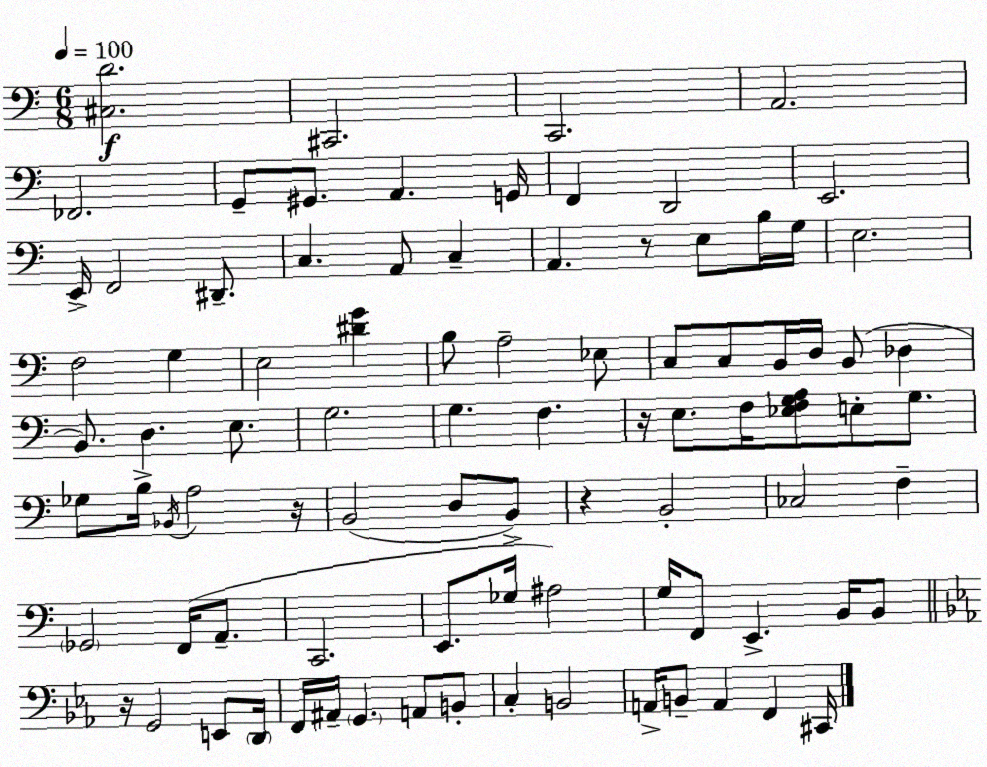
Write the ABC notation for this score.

X:1
T:
M:6/8
L:1/8
Q:1/4=100
K:C clef=bass
!f![^C,D]6 | ^C,,6 | C,,6 | A,,6 |
_F,,6 | !tenuto!G,, ^G,,3/2 A,,3 =G,,/2 | F,,2 D,,4 | E,,6 |
!accent!E,,/2 F,,4 !tenuto!^D,,3/2 | C,3 A,, !tenuto!C,2 | A,,3 z E, B,/2 G,/2 | E,6 |
F,4 G,2 | E,4 [^DG]2 | B, !tenuto!A,4 _E, | C, C, B,,/2 D,/2 (B,, _D,2 |
B,,3/2) D,3 E,3/2 | G,6 | G,3 F,3 | z/2 E,3/2 F,/2 [_E,F,G,A,] .=E, G,3/2 |
_G, !accent!B,/2 {/_B,,/2} A,4 z/2 | (B,,4 D, !accent!B,,) | z2 .B,,4 | _C,4 !tenuto!F,2 |
_G,,4 (F,,/2 !tenuto!A,,3/2 | C,,6 | E,,3/2 _G,/2 ^A,4) | G,/2 F,, !accent!E,,3 B,,/2 B,, ||
K:Cm clef=bass
z/2 G,,4 =E,, D,,/2 | F,,/2 !tenuto!^A,,/2 G,,3 =A,, .=B,, | .C,2 =B,,4 | !accent!=A,,/2 !tenuto!=B,, =A,,2 F,,2 ^C,,/2 |]